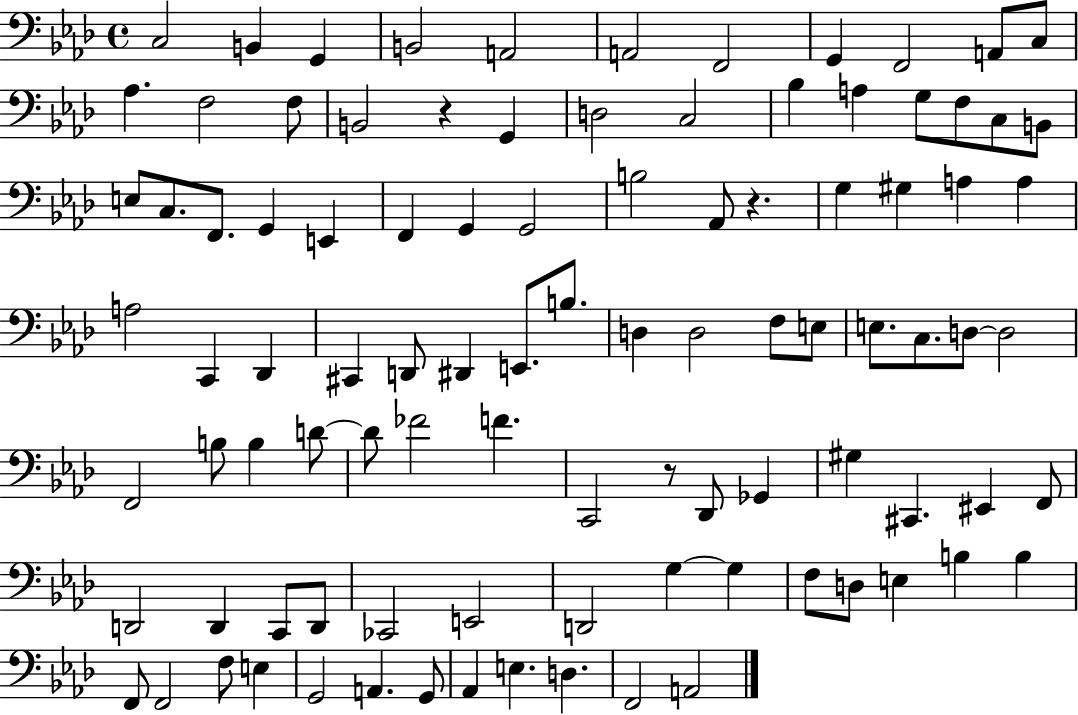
C3/h B2/q G2/q B2/h A2/h A2/h F2/h G2/q F2/h A2/e C3/e Ab3/q. F3/h F3/e B2/h R/q G2/q D3/h C3/h Bb3/q A3/q G3/e F3/e C3/e B2/e E3/e C3/e. F2/e. G2/q E2/q F2/q G2/q G2/h B3/h Ab2/e R/q. G3/q G#3/q A3/q A3/q A3/h C2/q Db2/q C#2/q D2/e D#2/q E2/e. B3/e. D3/q D3/h F3/e E3/e E3/e. C3/e. D3/e D3/h F2/h B3/e B3/q D4/e D4/e Fb4/h F4/q. C2/h R/e Db2/e Gb2/q G#3/q C#2/q. E#2/q F2/e D2/h D2/q C2/e D2/e Cb2/h E2/h D2/h G3/q G3/q F3/e D3/e E3/q B3/q B3/q F2/e F2/h F3/e E3/q G2/h A2/q. G2/e Ab2/q E3/q. D3/q. F2/h A2/h